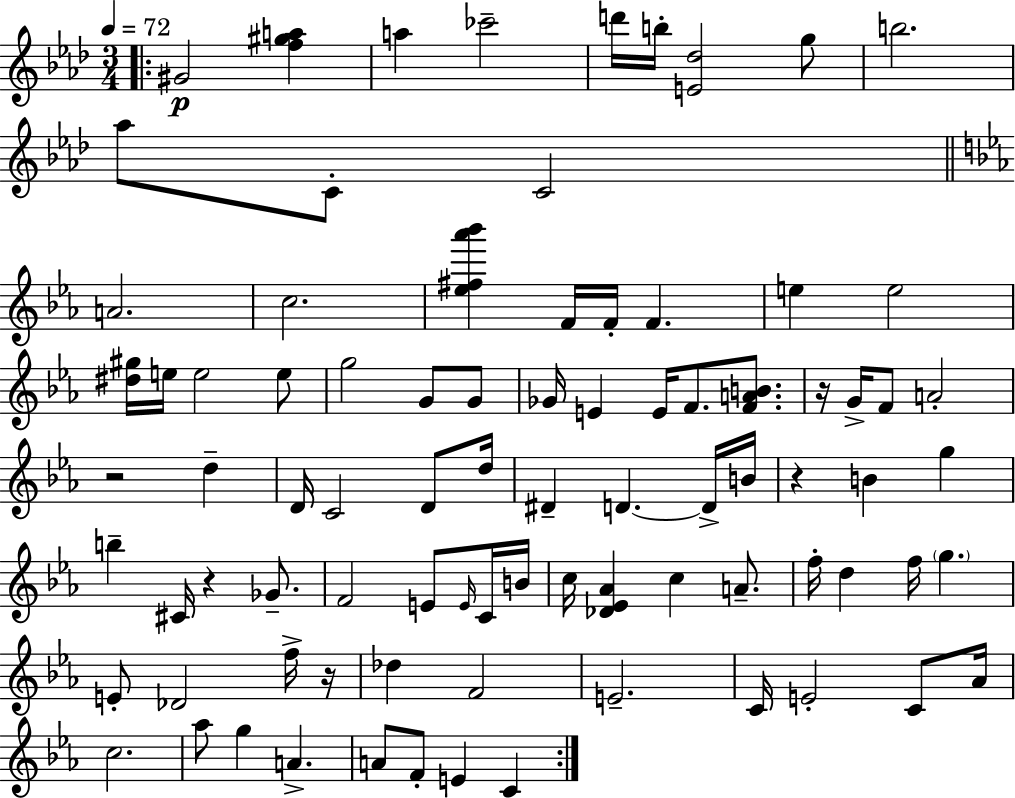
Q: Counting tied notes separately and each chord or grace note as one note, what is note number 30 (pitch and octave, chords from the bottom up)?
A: E4